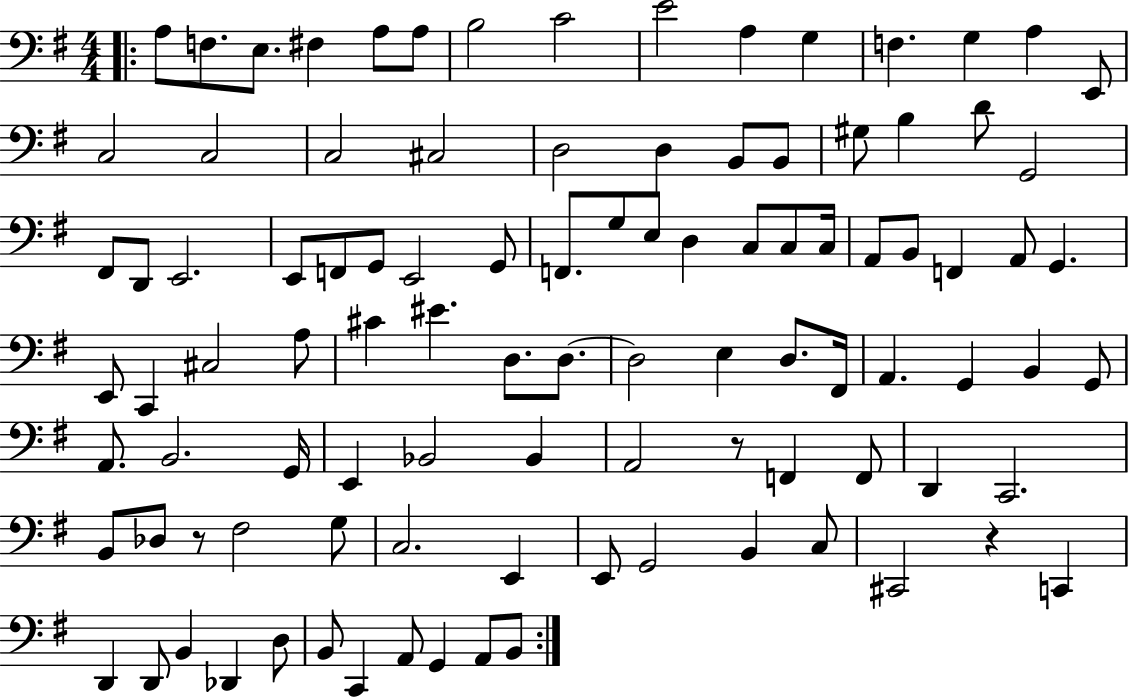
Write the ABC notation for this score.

X:1
T:
M:4/4
L:1/8
K:G clef=bass
|: A, =F,3/2 E,3/2 ^F,2 A, A, | B,4 C4 | E4 A,2 G,2 | =F,3 G,2 A,2 E,, |
C,4 C,4 | C,4 ^C,4 | D,4 D,2 B,, B,, | ^G, B,2 D =G,,4 |
F,, D,, E,,6 | E,, =F,, G,, E,,4 G,, | =F,,3/2 G, E, D,2 C, C, C,/2 | A,, B,, =F,,2 A,, G,,3 |
E,, C,,2 ^C,4 A, | ^C2 ^E3 D,3/2 D,3/2- | D,4 E,2 D,3/2 F,,/2 | A,,3 G,,2 B,,2 G,, |
A,,3/2 B,,6 G,,/2 | E,,2 _B,,4 _B,,2 | A,,4 z =F,,2 =F,, | D,,2 C,,6 |
B,, _D, z F,4 G, | C,6 E,,2 | E,, G,,4 B,,2 C, | ^C,,4 z2 =C,,2 |
D,,2 D,, B,,2 _D,,2 =D, | B,, C,,2 A,, G,,2 A,, B,, :|